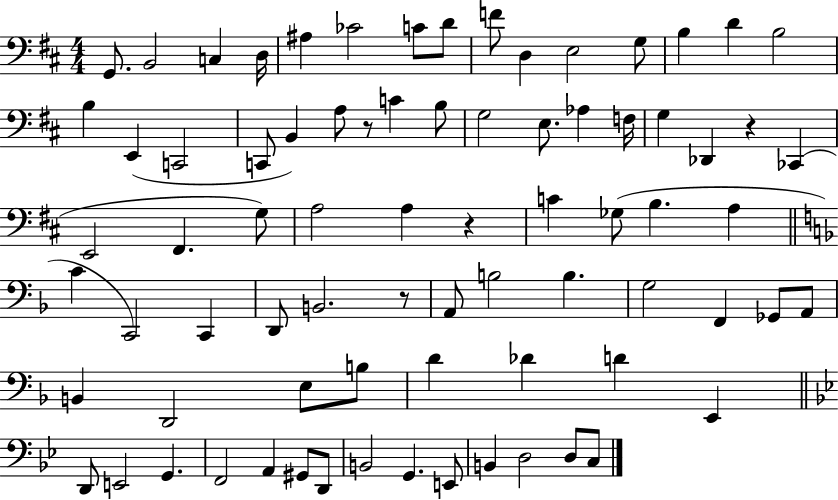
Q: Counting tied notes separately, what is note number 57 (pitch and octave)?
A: Db4